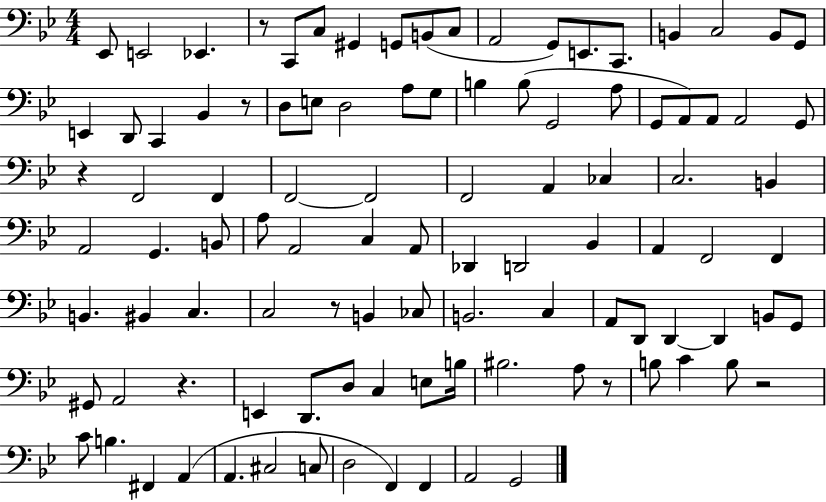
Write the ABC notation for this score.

X:1
T:
M:4/4
L:1/8
K:Bb clef=bass
E,, =E,,4 _E,,3 | z C,, C, ^G,,2 =G,, (=B,, C, | A,,4 G,,) =E,,3/2 C,,3/2 | =B,,2 C,4 =B,, G,, |
=E,,2 D,, C,,2 B,,2 z | D, =E, D,4 A, G, | =B,2 (=B, G,,4 A, | G,, A,,) A,, A,,4 G,, |
z2 F,,4 F,,2 | F,,4- F,,4 | F,,4 A,,2 _C,2 | C,6 =B,,2 |
A,,4 G,,3 =B,, | A, A,,4 C,2 A,, | _D,,2 =D,,4 B,,2 | A,,2 F,,4 F,,2 |
=B,,3 ^B,,2 C,3 | C,4 z =B,,2 _C, | =B,,6 C,2 | A,, D,, D,,2- D,,2 =B,, G,, |
^G,, A,,4 z3 | =E,,2 D,,3/2 D, C,2 =E, =B,/2 | ^B,6 A, z | =B, C2 =B, z4 |
C =B,3 ^F,,2 (A,,2 | A,,3 ^C,4 =C, | D,4 F,,2) F,,2 | A,,4 G,,4 |]